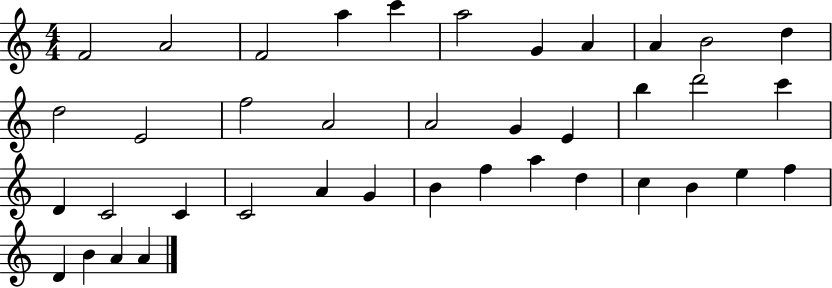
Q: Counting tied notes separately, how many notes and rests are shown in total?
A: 39